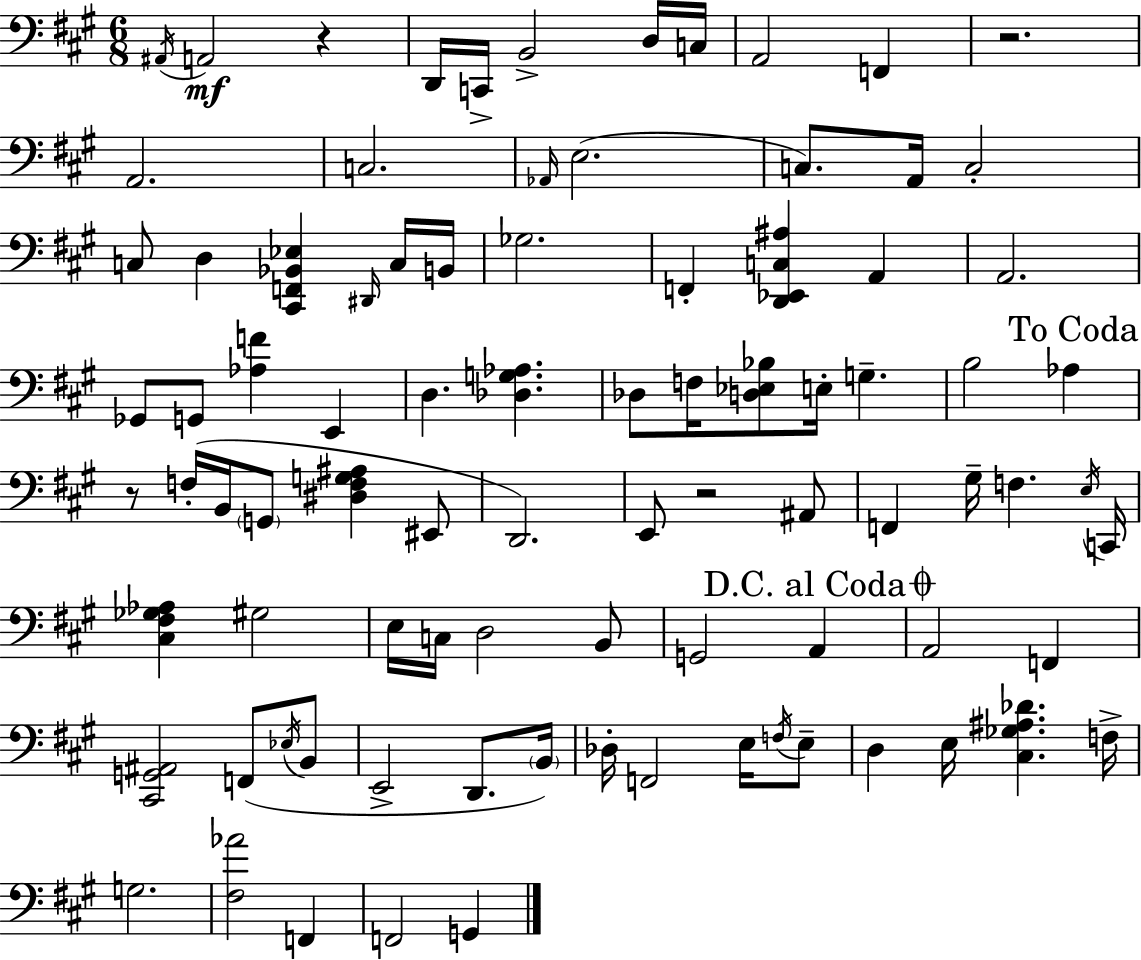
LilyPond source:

{
  \clef bass
  \numericTimeSignature
  \time 6/8
  \key a \major
  \acciaccatura { ais,16 }\mf a,2 r4 | d,16 c,16-> b,2-> d16 c16 | a,2 f,4 | r2. | \break a,2. | c2. | \grace { aes,16 }( e2. | c8.) a,16 c2-. | \break c8 d4 <cis, f, bes, ees>4 \grace { dis,16 } c16 b,16 | ges2. | f,4-. <d, ees, c ais>4 a,4 | a,2. | \break ges,8 g,8 <aes f'>4 e,4 | d4. <des g aes>4. | des8 f16 <d ees bes>8 e16-. g4.-- | b2 aes4 | \break \once \override Score.RehearsalMark.break-visibility = #begin-of-line-invisible \once \override Score.RehearsalMark.self-alignment-X = #RIGHT \mark "To Coda" r8 f16-.( b,16 \parenthesize g,8 <dis f g ais>4 eis,8 | d,2.) | e,8 r2 ais,8 | f,4 gis16-- f4. \acciaccatura { e16 } c,16 | \break <cis fis ges aes>4 gis2 | e16 c16 d2 b,8 | g,2 a,4 | \once \override Score.RehearsalMark.break-visibility = #begin-of-line-invisible \once \override Score.RehearsalMark.self-alignment-X = #RIGHT \mark "D.C. al Coda" <>^\markup { \musicglyph "scripts.coda" } a,2 f,4 | \break <cis, g, ais,>2 f,8( \acciaccatura { ees16 } b,8 | e,2-> d,8. \parenthesize b,16) | des16-. f,2 e16 \acciaccatura { f16 } e8-- | d4 e16 <cis ges ais des'>4. f16-> | \break g2. | <fis aes'>2 f,4 | f,2 g,4 | \bar "|."
}